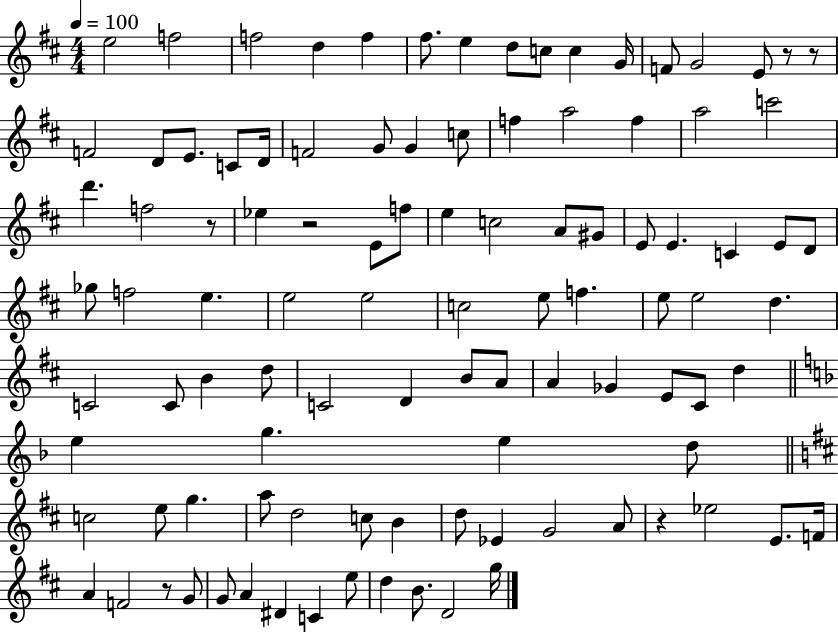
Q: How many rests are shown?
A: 6